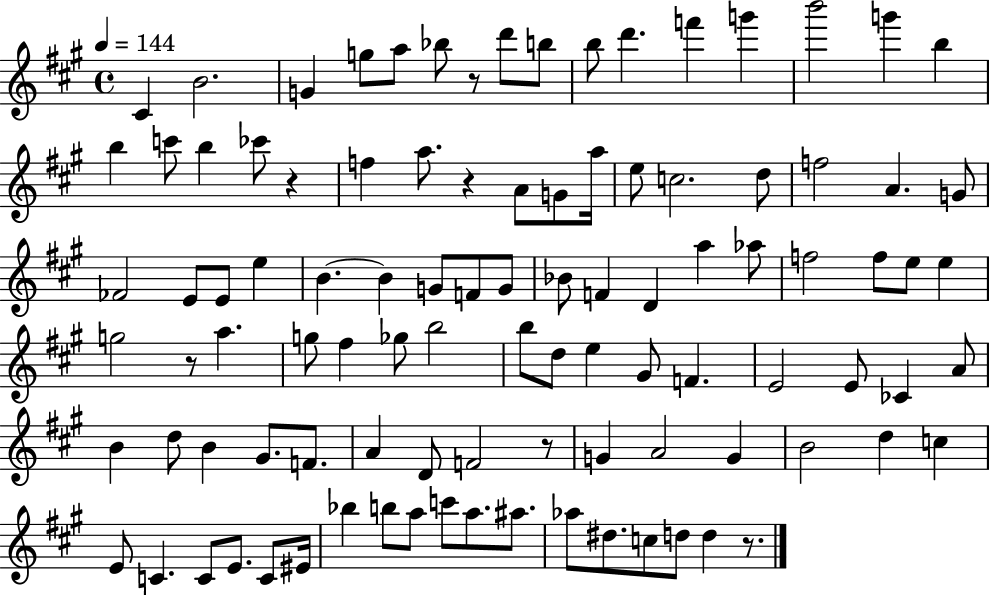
C#4/q B4/h. G4/q G5/e A5/e Bb5/e R/e D6/e B5/e B5/e D6/q. F6/q G6/q B6/h G6/q B5/q B5/q C6/e B5/q Cb6/e R/q F5/q A5/e. R/q A4/e G4/e A5/s E5/e C5/h. D5/e F5/h A4/q. G4/e Fb4/h E4/e E4/e E5/q B4/q. B4/q G4/e F4/e G4/e Bb4/e F4/q D4/q A5/q Ab5/e F5/h F5/e E5/e E5/q G5/h R/e A5/q. G5/e F#5/q Gb5/e B5/h B5/e D5/e E5/q G#4/e F4/q. E4/h E4/e Cb4/q A4/e B4/q D5/e B4/q G#4/e. F4/e. A4/q D4/e F4/h R/e G4/q A4/h G4/q B4/h D5/q C5/q E4/e C4/q. C4/e E4/e. C4/e E#4/s Bb5/q B5/e A5/e C6/e A5/e. A#5/e. Ab5/e D#5/e. C5/e D5/e D5/q R/e.